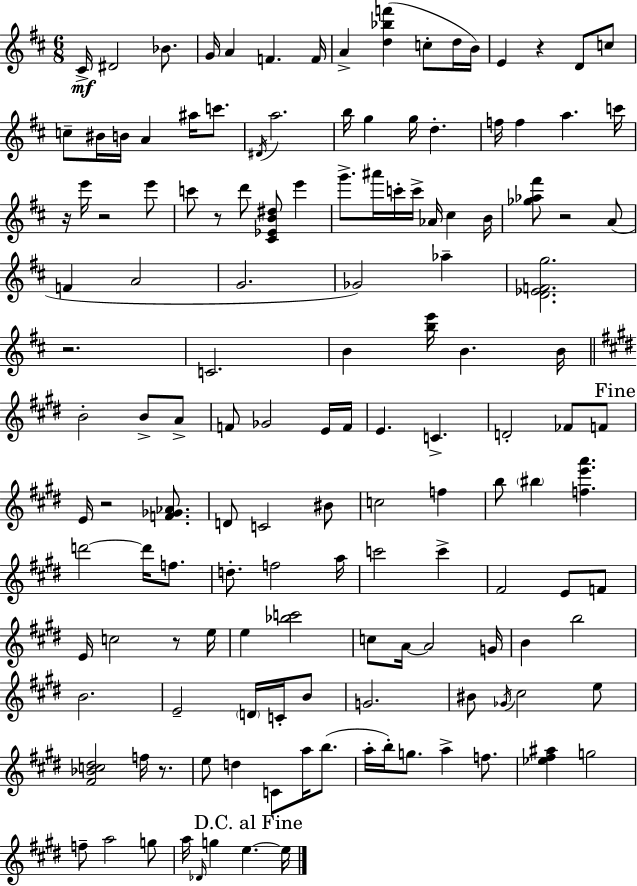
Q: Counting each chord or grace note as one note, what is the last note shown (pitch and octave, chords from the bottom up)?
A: E5